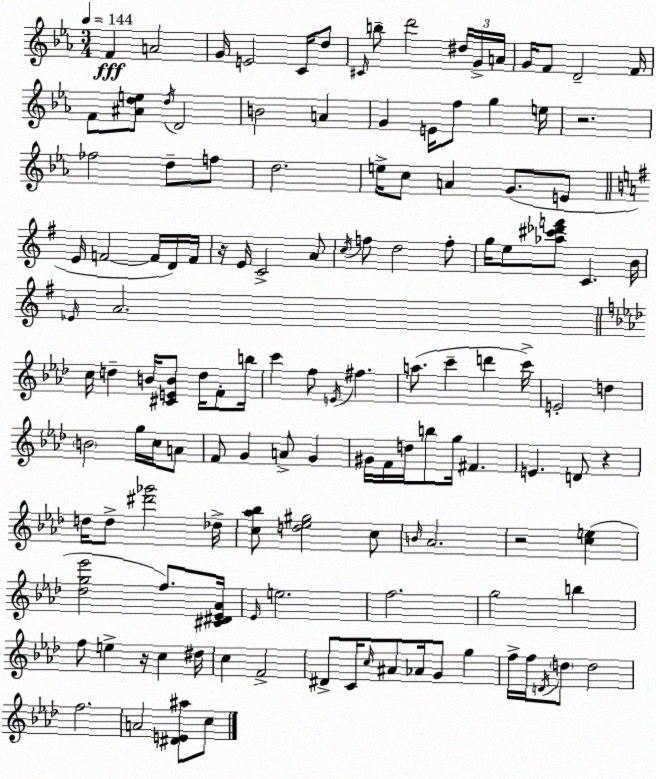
X:1
T:
M:3/4
L:1/8
Q:1/4=144
K:Cm
!fff!F2 =A4 | G/2 =E4 C/2 d | {^C/2} !tenuto!=b d'4 (3^d/2 !accent!G/2 =A/2 | G/2 F !tenuto!D4 F/2 |
F [^Ad=e] {/d/2} D4 | =B4 =A2 | G2 =E/2 f g2 =e/2 | z6 |
_f4 !tenuto!d =f | d6 | !accent!=e/2 c =A2 (G3/2 =E ||
K:Em
E/2 =F4- =F/2 D/2) =F/2 | z/2 E/2 !accent!C4 A | {/c/2} =f d4 .=f | g/2 e [_a^c'_d'=f'] =C3 B/2 |
{_E/2} A6 ||
K:Fm
c/2 !tenuto!=d2 =B/2 [^C=E=B] =d/2 .F =b/2 | c'2 f {/=E/2} ^f3 | (=a3/2 !tenuto!c'2 =d'2 !accent!c'/2) | .=E4 =d2 |
=B4 g/2 c/2 =A | F G2 !accent!=A G2 | ^G/2 F/2 =d/2 =b =g/2 ^F3 | =E3 =D z2 |
=d/2 !accent!=d [^d'_g']4 !accent!_d/2 | [cab] [=de^g]4 c | {=B/2} A6 | z4 ([c=e]2 |
[dge']4 f3/2) [^C^DEA]/2 | {E/2} =e6 | f6 | g4 =b2 |
f !accent!=e2 z/2 c2 ^d/2 | c2 !accent!F4 | !accent!^D C/2 {c/2} ^A _A/2 G g2 | !accent!f/2 f/2 {/=D/2} =d =d4 |
f6 | =A4 [^D=E^a] c |]